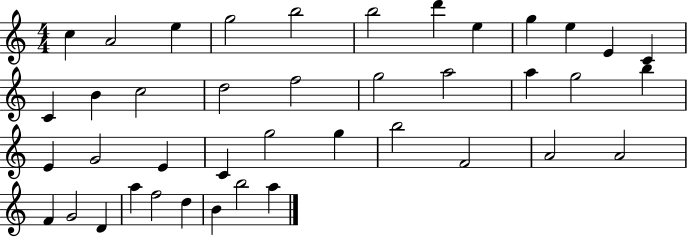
X:1
T:
M:4/4
L:1/8
K:C
c2 A4 e2 | g4 b4 | b4 d'2 e2 | g2 e2 E2 C2 |
C2 B2 c4 | d4 f4 | g4 a4 | a2 g4 b2 |
E2 G4 E2 | C2 g4 g2 | b4 F4 | A4 A4 |
F2 G4 D2 | a2 f4 d2 | B2 b4 a2 |]